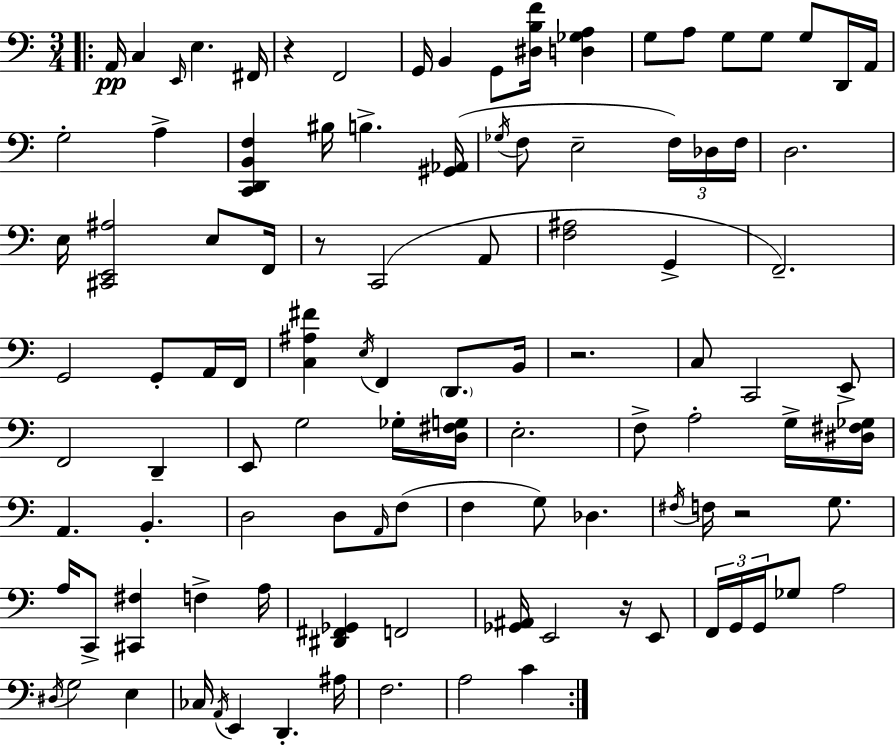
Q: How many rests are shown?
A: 5